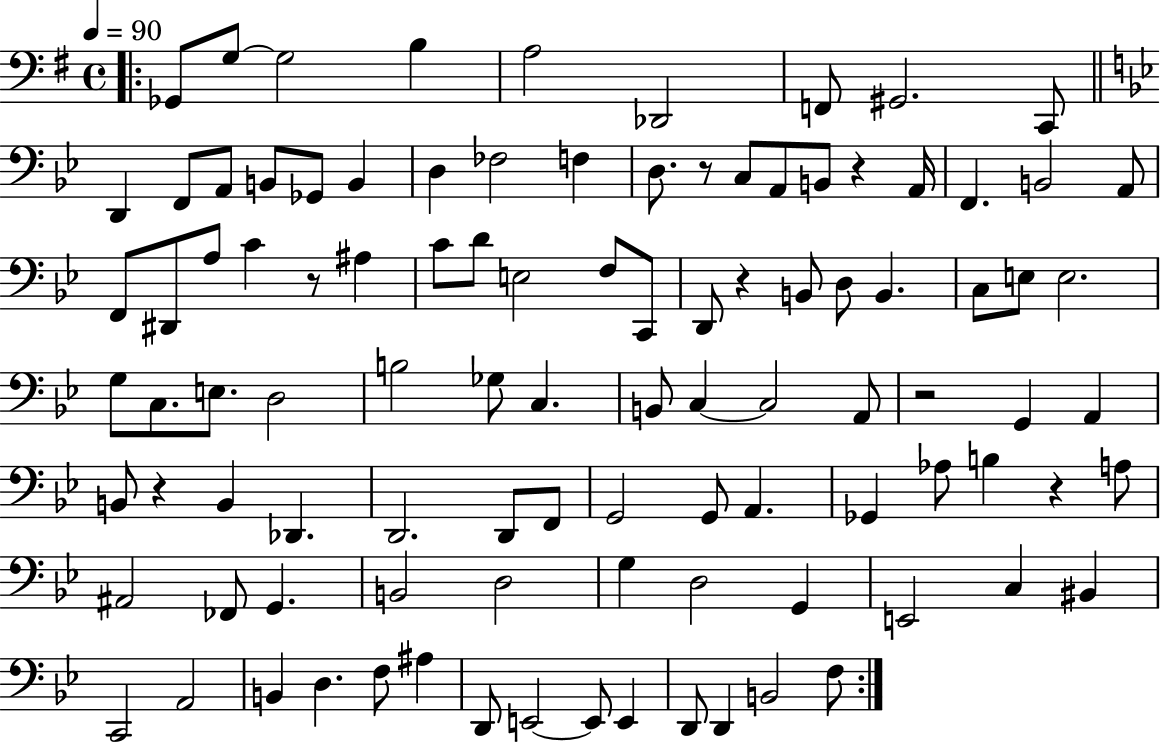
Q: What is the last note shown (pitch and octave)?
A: F3